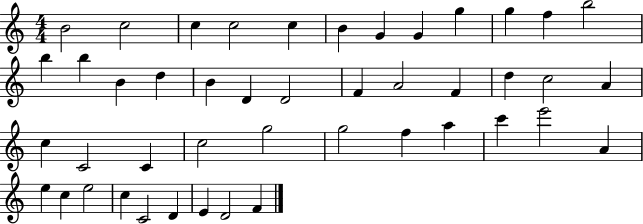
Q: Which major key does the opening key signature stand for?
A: C major